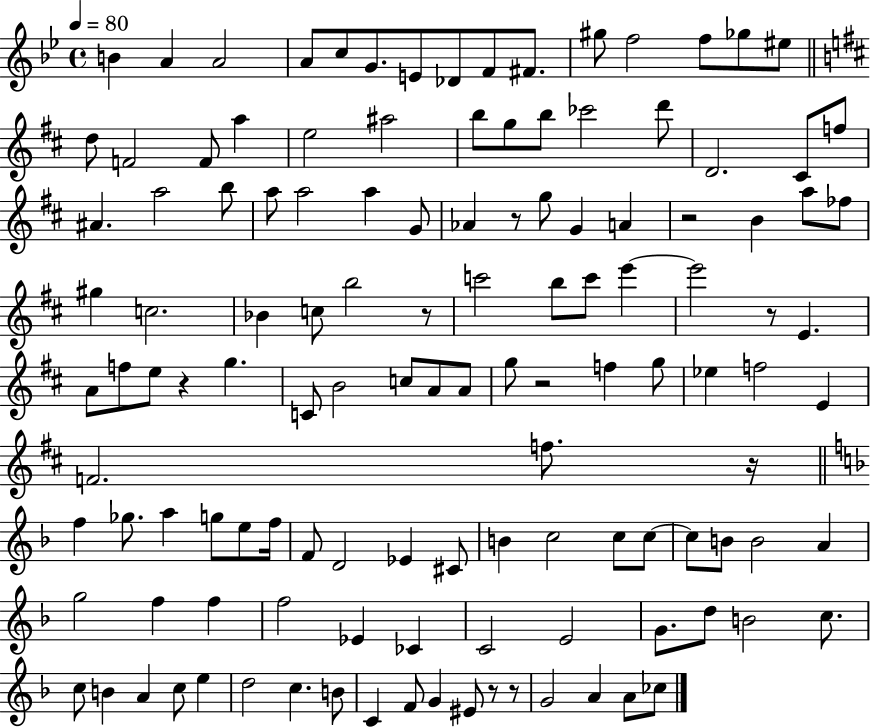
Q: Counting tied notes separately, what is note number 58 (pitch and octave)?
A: G5